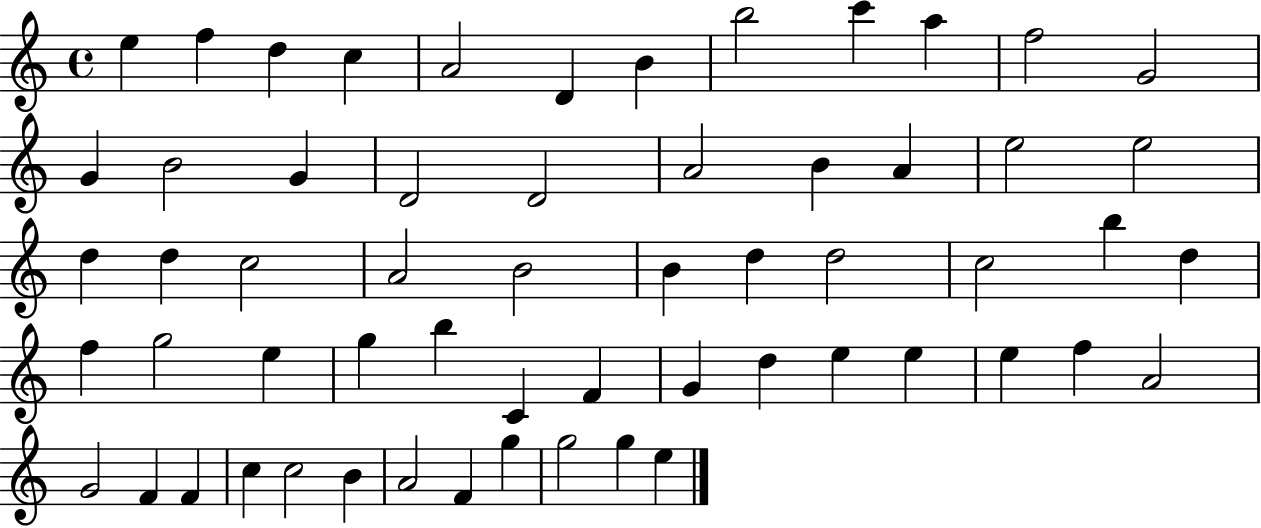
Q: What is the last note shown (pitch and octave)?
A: E5